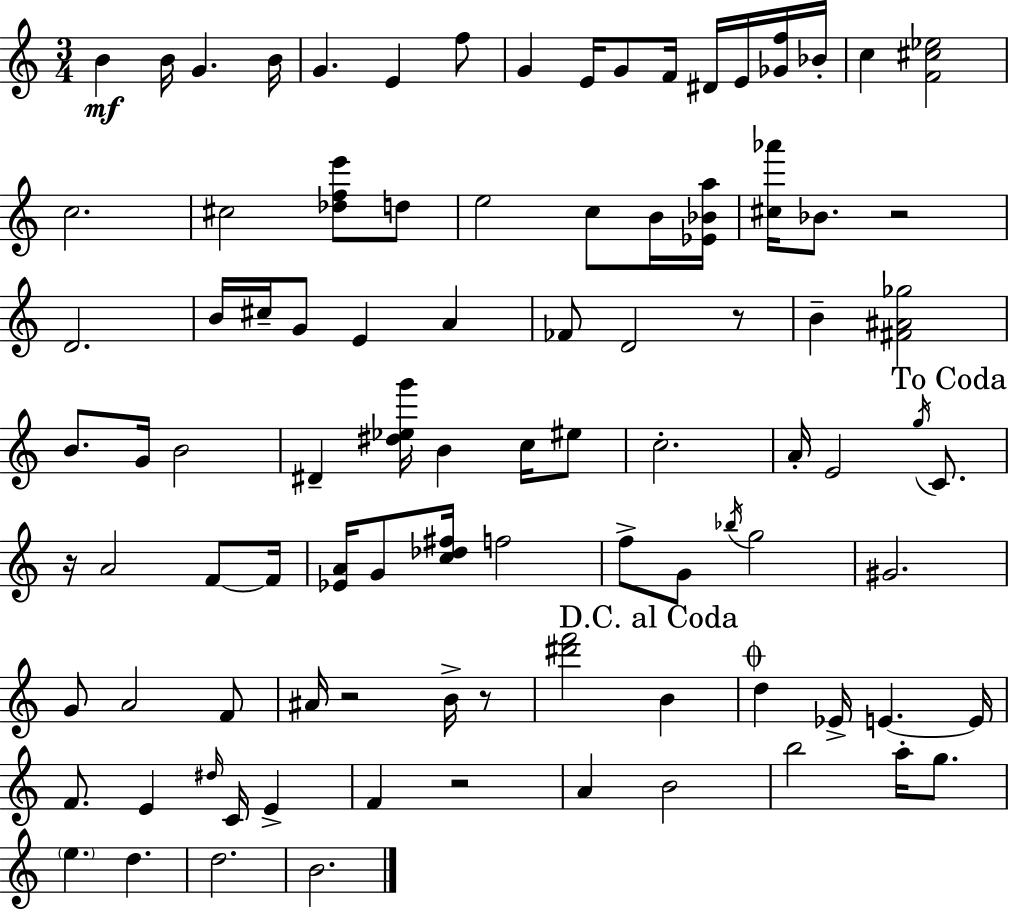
{
  \clef treble
  \numericTimeSignature
  \time 3/4
  \key c \major
  b'4\mf b'16 g'4. b'16 | g'4. e'4 f''8 | g'4 e'16 g'8 f'16 dis'16 e'16 <ges' f''>16 bes'16-. | c''4 <f' cis'' ees''>2 | \break c''2. | cis''2 <des'' f'' e'''>8 d''8 | e''2 c''8 b'16 <ees' bes' a''>16 | <cis'' aes'''>16 bes'8. r2 | \break d'2. | b'16 cis''16-- g'8 e'4 a'4 | fes'8 d'2 r8 | b'4-- <fis' ais' ges''>2 | \break b'8. g'16 b'2 | dis'4-- <dis'' ees'' g'''>16 b'4 c''16 eis''8 | c''2.-. | a'16-. e'2 \acciaccatura { g''16 } c'8. | \break \once \override Score.RehearsalMark.break-visibility = #begin-of-line-invisible \once \override Score.RehearsalMark.self-alignment-X = #RIGHT \mark "To Coda" r16 a'2 f'8~ f'16 | <ees' a'>16 g'8 <c'' des'' fis''>16 f''2 | f''8-> g'8 \acciaccatura { bes''16 } g''2 | gis'2. | \break g'8 a'2 f'8 | ais'16 r2 b'16-> r8 | <dis''' f'''>2 b'4 | \once \override Score.RehearsalMark.break-visibility = #begin-of-line-invisible \once \override Score.RehearsalMark.self-alignment-X = #RIGHT \mark "D.C. al Coda" <>^\markup { \musicglyph "scripts.coda" } d''4 ees'16-> e'4.~ e'16 | \break f'8. e'4 \grace { dis''16 } c'16 e'4-> | f'4 r2 | a'4 b'2 | b''2 a''16-. g''8. | \break \parenthesize e''4. d''4. | d''2. | b'2. | \bar "|."
}